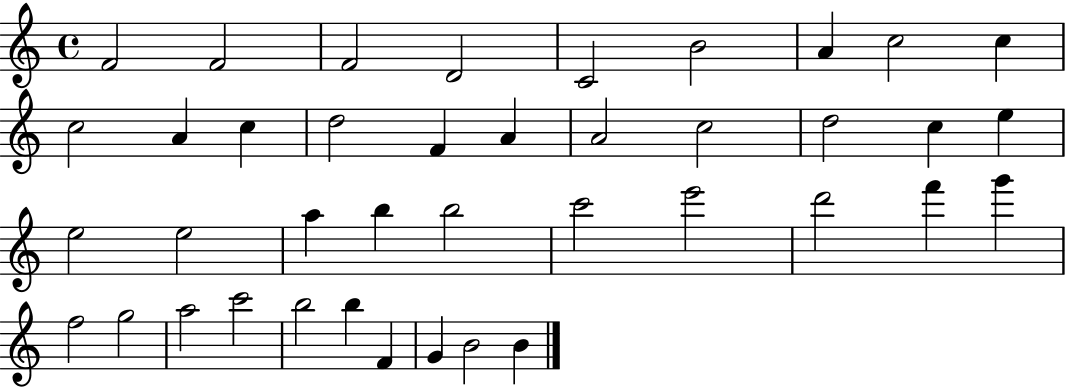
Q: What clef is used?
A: treble